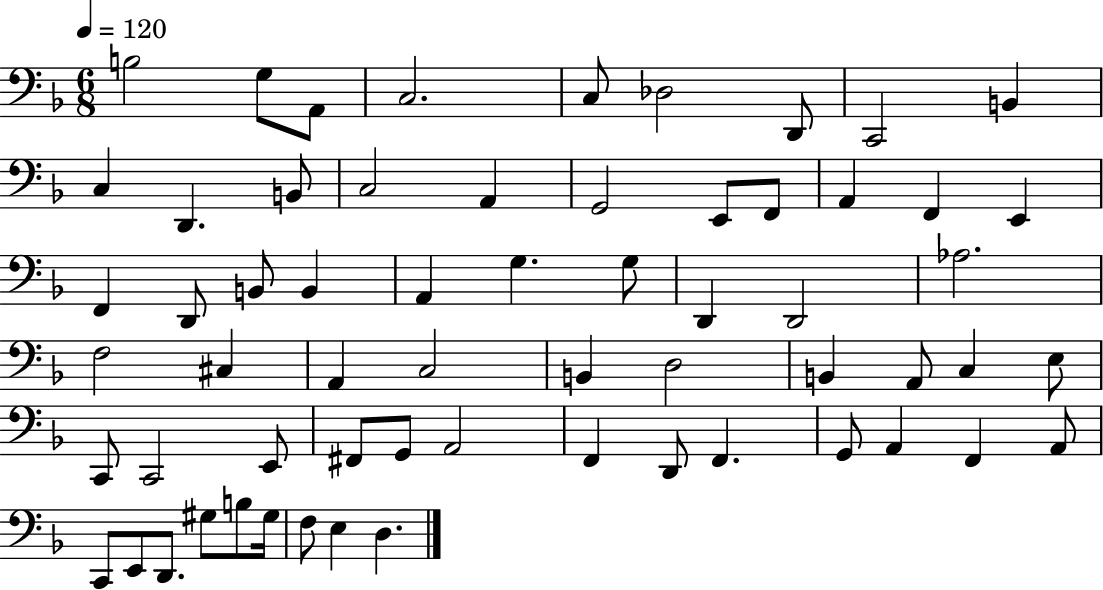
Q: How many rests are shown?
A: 0